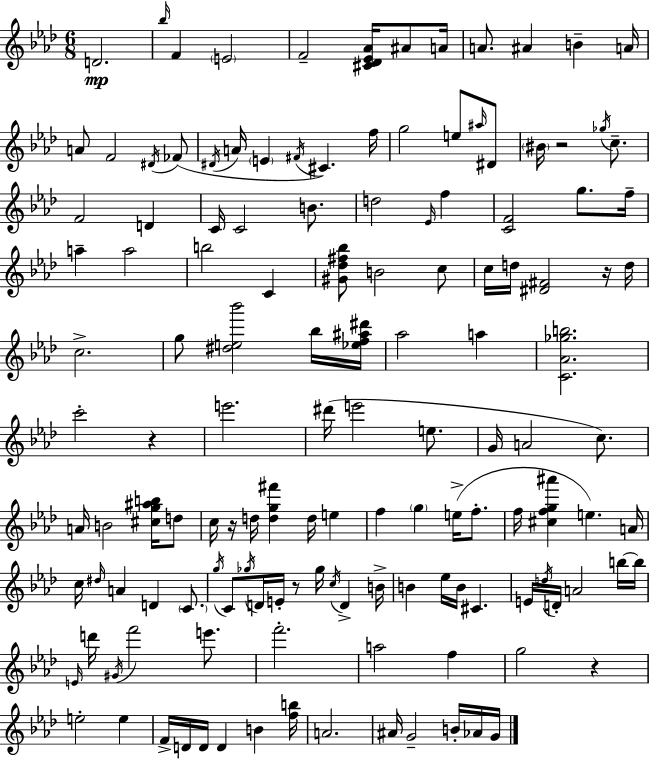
X:1
T:
M:6/8
L:1/8
K:Ab
!mp!=D6 | {b/2} F2 =E4 | !tenuto!F4 [^CDEA]/2 ^A =A/2 | =A3/2 ^A2 !tenuto!=B2 =A/2 |
=A F4 {/^D/2} (_F | {/^D/2} =A/2 =E2 {/^F/2} ^C3) =f/2 | g4 =e {^a/2} ^D | ^B/2 z4 {/_g/2} !tenuto!c3/2 |
F4 =D2 | C/2 C4 =B3/2 | =d4 {E/2} f2 | [CF]4 g3/2 !tenuto!f/2 |
!tenuto!=a2 =a4 | =b4 C2 | [^Gd^fb] =B4 c | c/2 =d/2 [^D^F]4 z/2 =d/2 |
!accent!c6 | g [^d=eb']4 b/2 [_ef^a^d']/2 | a4 =a2 | [CA_g=b]6 |
.c'4 z2 | =e'6 | (^d'/2 =e'4 =e3/2 | G/2 =A4 c3/2) |
=A/2 =B4 [^cg^a=b]/2 =d | c/2 z/2 =d/2 [=dg^f']2 =d/2 =e2 | f2 g2 (!accent!=e/2 .f3/2 | f/2 [^cfg^a']2 =e3) =A/2 |
c/2 {^d/2} =A2 =D2 C3/2 | {/g/2} C {/_g/2} =D/2 .=E/2 z _g/2 {/c/2} !accent!=D2 !accent!=B/2 | =B2 e/2 =B/2 ^C3 | =E/2 {/=d/2} .=D/2 =A4 =b/2- =b/2 |
{=E/2} =d'/2 {/^G/2} f'4 =e'3/2 | .f'6 | =a4 f2 | g4 z2 |
.=e4 =e2 | !accent!F/2 =D/2 =D/2 =D2 =B2 [f=b]/2 | =A6 | ^A/2 !tenuto!G4 .=B/2 _A/2 G/2 |]